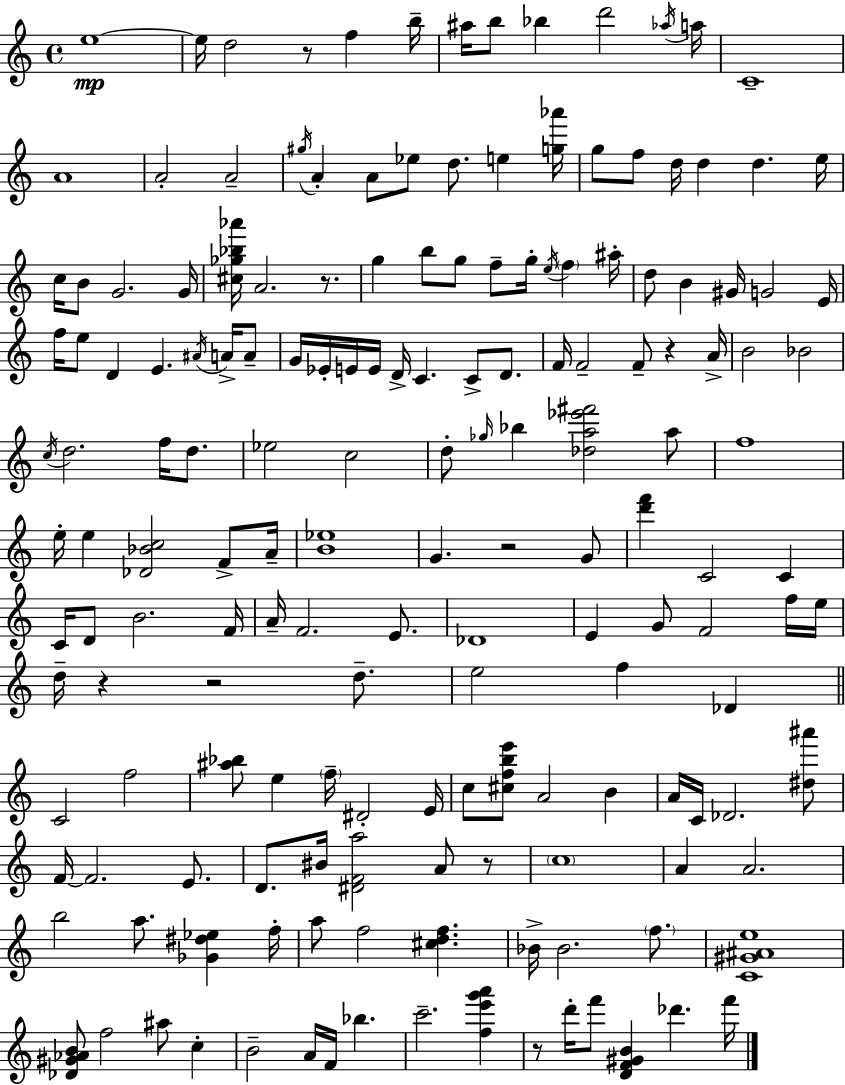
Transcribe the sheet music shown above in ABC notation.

X:1
T:
M:C
L:1/8
K:C
!mp!e8- | e/2 d4 z f2 !tenuto!b/2 | ^a/2 b _b2 d'4 {/_a/2} =a/2 | !tenuto!C8 |
A8 | .A4 !tenuto!A4 | {/^g/2} .A2 A _e d3/2 =e2 [=g_a']/2 | g f d/2 d2 d3 e/2 |
c/2 B G6 G/2 | [^c_g_b_a']/2 =A6 z3/2 | g2 b g !tenuto!f .g/2 {/e/2} f2 .^a/2 | d B2 ^G/2 =G4 E/2 |
f/2 e D2 E3 {/^A/2} !accent!=A/2 !tenuto!=A | G/2 ._E/2 =E/2 =E/2 !accent!D/2 C3 !accent!C D3/2 | F/2 !tenuto!F4 !tenuto!F z2 !accent!A/2 | B4 _B4 |
{/c/2} d6 f/2 d3/2 | _e4 c4 | .d {_g/2} _b2 [_da_e'^f']4 a | f8 |
.e/2 e2 [_D_Bc]4 !accent!F !tenuto!A/2 | [B_e]8 | G3 z4 G | [d'f']2 C4 C2 |
C/2 D B6 F/2 | !tenuto!A/2 F6 E3/2 | _D8 | E2 G F4 f/2 e/2 |
!tenuto!d/2 z2 z4 !tenuto!d3/2 | e4 f2 _D2 ||
K:C
C4 f4 | [^a_b] e2 !tenuto!f/2 .^D4 E/2 | c [^cfbe'] A4 B2 | A/2 C/2 _D6 [^d^a'] |
F/2- F6 E3/2 | D3/2 ^B/2 [^DFa]4 A z | c8 | A2 A6 |
b4 a3/2 [_G^d_e]2 .f/2 | a f4 [^cdf]3 | !accent!_B/2 _B6 f3/2 | [C^G^Ae]8 |
[_D^G_AB] f4 ^a .c2 | !tenuto!B4 A/2 F/2 _b3 | !tenuto!c'6 [fe'g'a']2 | z .d'/2 f' [DF^GB]2 _d'3 f'/2 |]